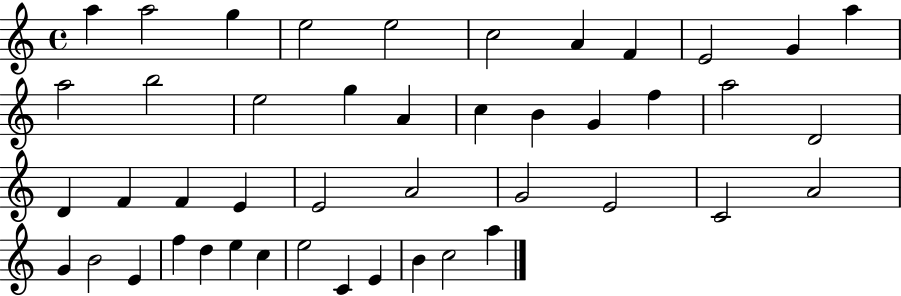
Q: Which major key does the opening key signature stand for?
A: C major